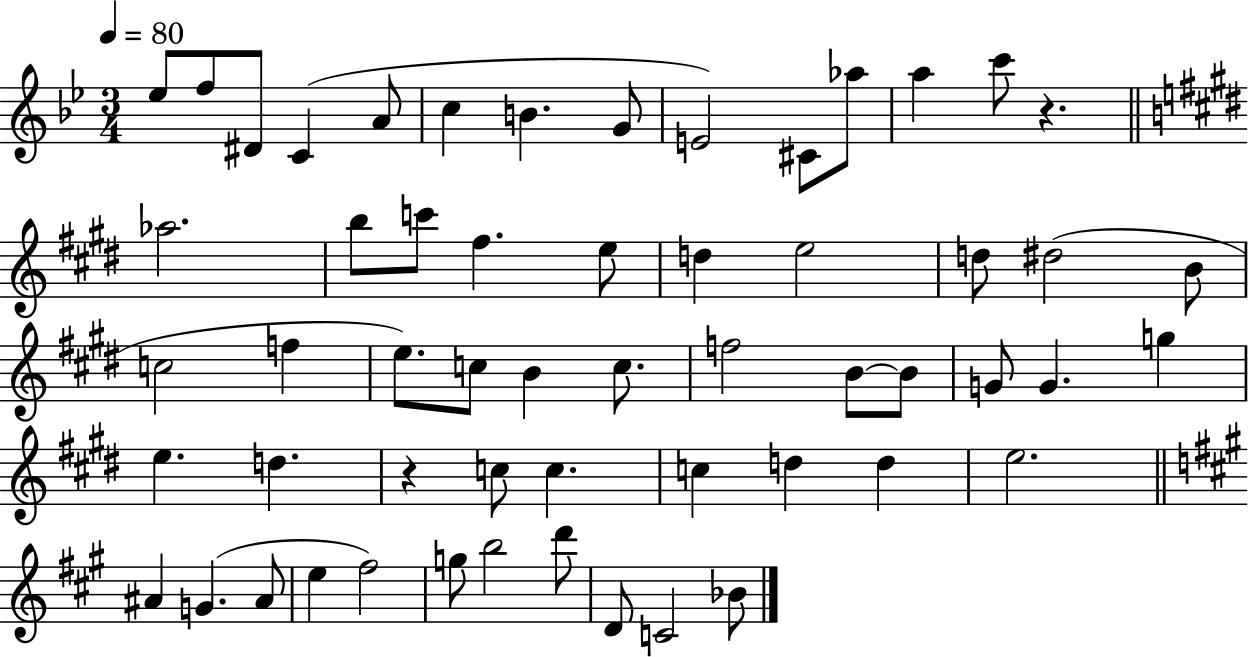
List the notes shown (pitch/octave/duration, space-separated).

Eb5/e F5/e D#4/e C4/q A4/e C5/q B4/q. G4/e E4/h C#4/e Ab5/e A5/q C6/e R/q. Ab5/h. B5/e C6/e F#5/q. E5/e D5/q E5/h D5/e D#5/h B4/e C5/h F5/q E5/e. C5/e B4/q C5/e. F5/h B4/e B4/e G4/e G4/q. G5/q E5/q. D5/q. R/q C5/e C5/q. C5/q D5/q D5/q E5/h. A#4/q G4/q. A#4/e E5/q F#5/h G5/e B5/h D6/e D4/e C4/h Bb4/e